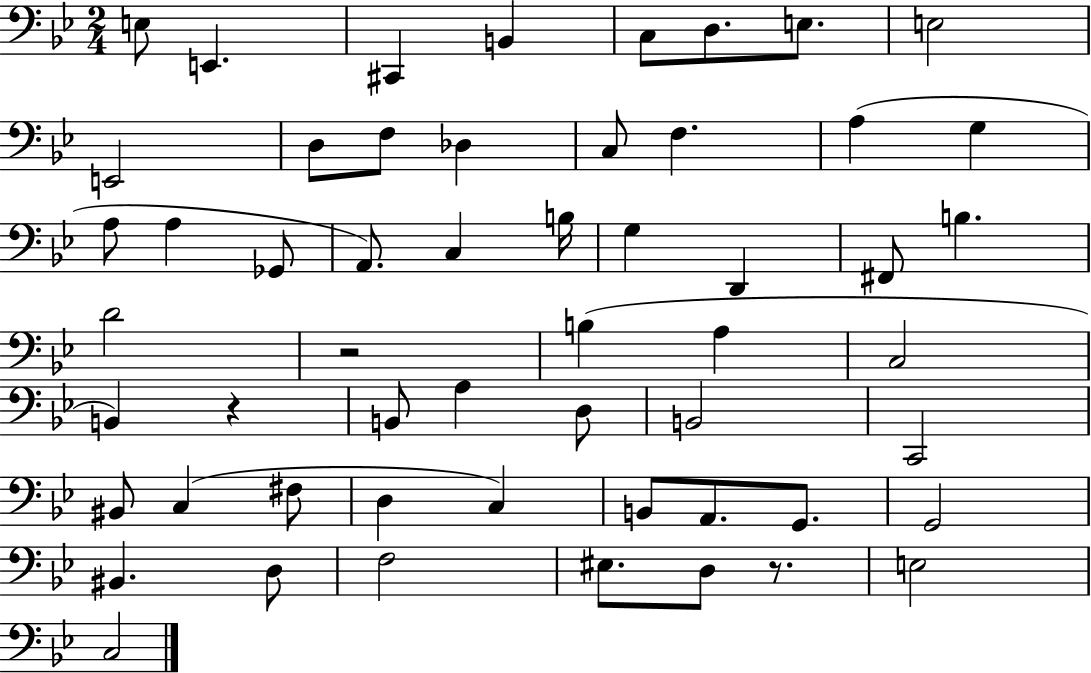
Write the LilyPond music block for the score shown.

{
  \clef bass
  \numericTimeSignature
  \time 2/4
  \key bes \major
  e8 e,4. | cis,4 b,4 | c8 d8. e8. | e2 | \break e,2 | d8 f8 des4 | c8 f4. | a4( g4 | \break a8 a4 ges,8 | a,8.) c4 b16 | g4 d,4 | fis,8 b4. | \break d'2 | r2 | b4( a4 | c2 | \break b,4) r4 | b,8 a4 d8 | b,2 | c,2 | \break bis,8 c4( fis8 | d4 c4) | b,8 a,8. g,8. | g,2 | \break bis,4. d8 | f2 | eis8. d8 r8. | e2 | \break c2 | \bar "|."
}